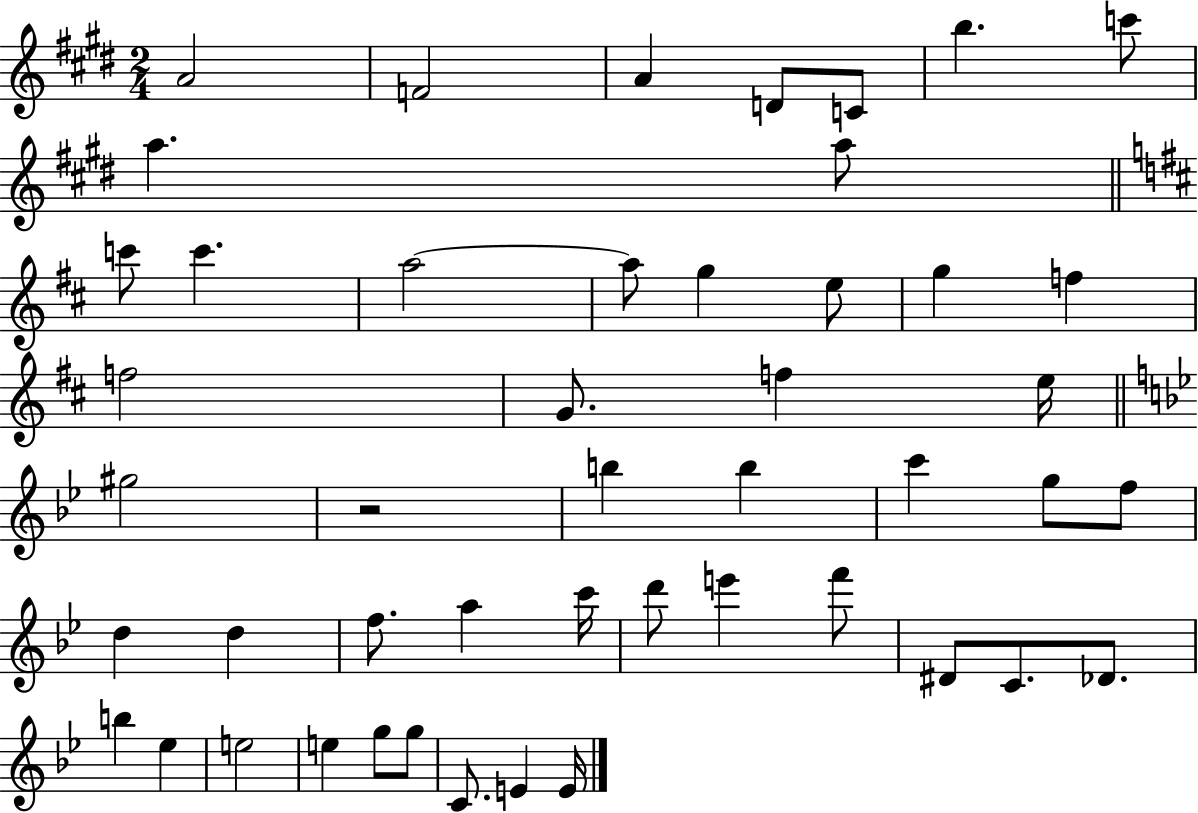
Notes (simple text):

A4/h F4/h A4/q D4/e C4/e B5/q. C6/e A5/q. A5/e C6/e C6/q. A5/h A5/e G5/q E5/e G5/q F5/q F5/h G4/e. F5/q E5/s G#5/h R/h B5/q B5/q C6/q G5/e F5/e D5/q D5/q F5/e. A5/q C6/s D6/e E6/q F6/e D#4/e C4/e. Db4/e. B5/q Eb5/q E5/h E5/q G5/e G5/e C4/e. E4/q E4/s